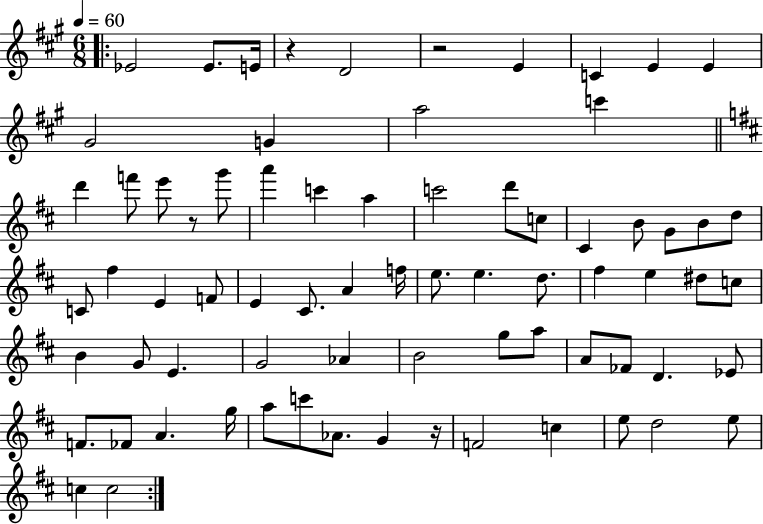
{
  \clef treble
  \numericTimeSignature
  \time 6/8
  \key a \major
  \tempo 4 = 60
  \repeat volta 2 { \bar ".|:" ees'2 ees'8. e'16 | r4 d'2 | r2 e'4 | c'4 e'4 e'4 | \break gis'2 g'4 | a''2 c'''4 | \bar "||" \break \key b \minor d'''4 f'''8 e'''8 r8 g'''8 | a'''4 c'''4 a''4 | c'''2 d'''8 c''8 | cis'4 b'8 g'8 b'8 d''8 | \break c'8 fis''4 e'4 f'8 | e'4 cis'8. a'4 f''16 | e''8. e''4. d''8. | fis''4 e''4 dis''8 c''8 | \break b'4 g'8 e'4. | g'2 aes'4 | b'2 g''8 a''8 | a'8 fes'8 d'4. ees'8 | \break f'8. fes'8 a'4. g''16 | a''8 c'''8 aes'8. g'4 r16 | f'2 c''4 | e''8 d''2 e''8 | \break c''4 c''2 | }
}